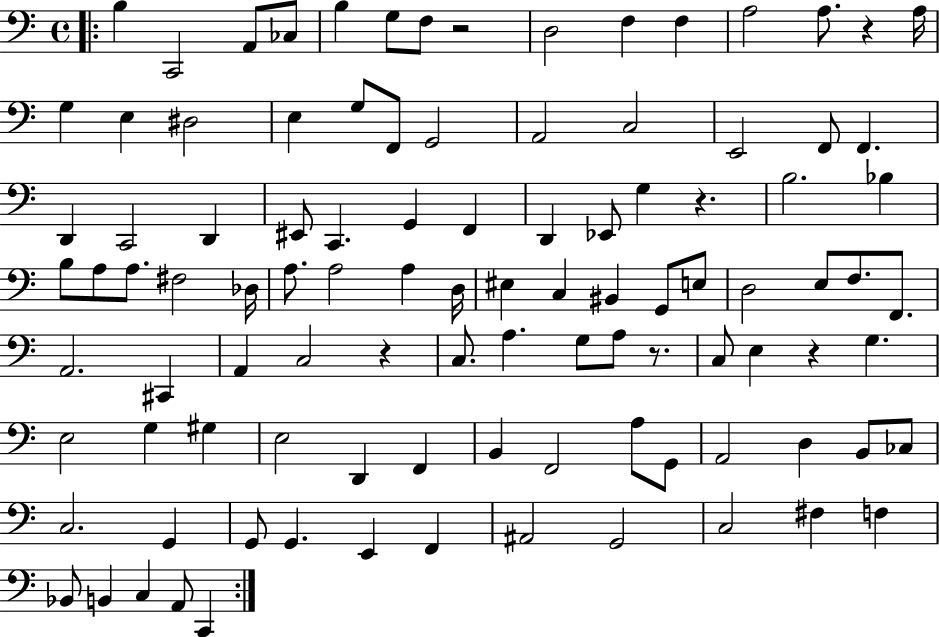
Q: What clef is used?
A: bass